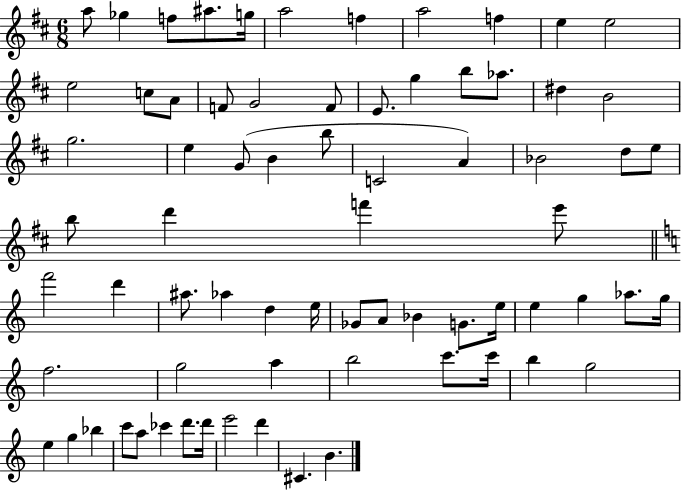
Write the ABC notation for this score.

X:1
T:
M:6/8
L:1/8
K:D
a _g2 =f ^a3/2 =g/2 | a4 =f2 | a4 =f2 | e2 e4 |
e4 =c A | =F G4 =F | E3/2 g2 b _a3/2 | ^d2 B4 |
g6 | e2 (G B2 b | =C4 A2) | _B4 d e |
b d'2 =f'2 e' ||
K:C
f'4 d'2 | ^a3/2 _a2 d2 e/2 | _G A _B2 =G3/2 e/2 | e2 g2 _a3/2 g/2 |
f6 | g4 a2 | b4 c'3/2 c'/2 | b2 g4 |
e2 g2 _b2 | c' a _c'2 d'3/2 d'/2 | e'4 d'2 | ^C3 B3 |]